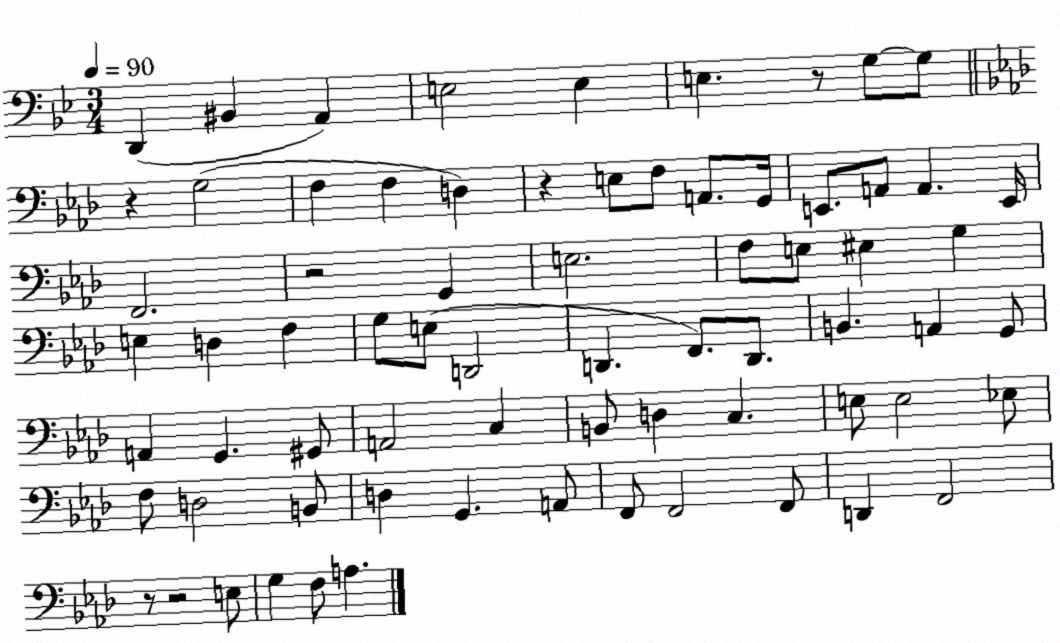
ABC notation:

X:1
T:
M:3/4
L:1/8
Q:1/4=90
K:Bb clef=bass
(D,,2 ^B,,2 A,,2) | =E,4 =E,2 | =E,3 z G,- G, ||
K:Ab clef=bass
z2 (G,4 | F,2 F,2 =D,2) | z2 =E, F, =A,,3/2 G,,/2 | =E,,3/2 =A,, =A,,3 =E,,/2 |
F,,6 | z4 G,,2 | =E,6 | F, =E, ^E,2 G,2 |
=E,2 =D,2 F,2 | G, (=E, =D,,4 | =D,,3 F,,3/2) =D,,3/2 | =B,,3 =A,,2 G,, |
=A,,2 G,,3 ^G,, | =A,,4 C,2 | =B,, =D,2 C,3 | =E, =E,4 _E, |
F, =D,4 =B,, | =D,2 G,,3 =A,, | F,, F,,4 F,, | =D,,2 F,,4 |
z z4 =E, | G,2 F, =A,3 |]